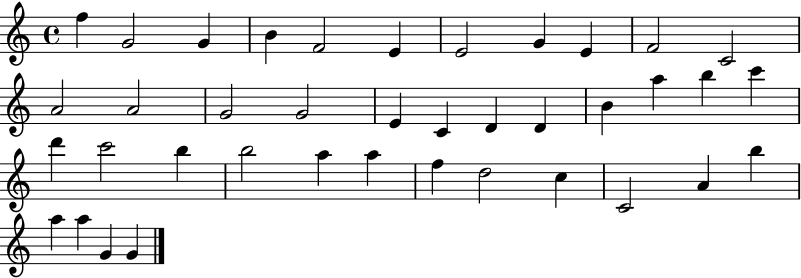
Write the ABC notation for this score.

X:1
T:
M:C
L:1/8
K:C
f2 G4 G2 | B2 F4 E2 | E4 G2 E2 | F4 C4 |
A4 A4 | G4 G4 | E2 C2 D2 D2 | B2 a2 b2 c'2 |
d'2 c'4 b2 | b4 a2 a2 | f2 d4 c2 | C4 A2 b2 |
a2 a2 G2 G2 |]